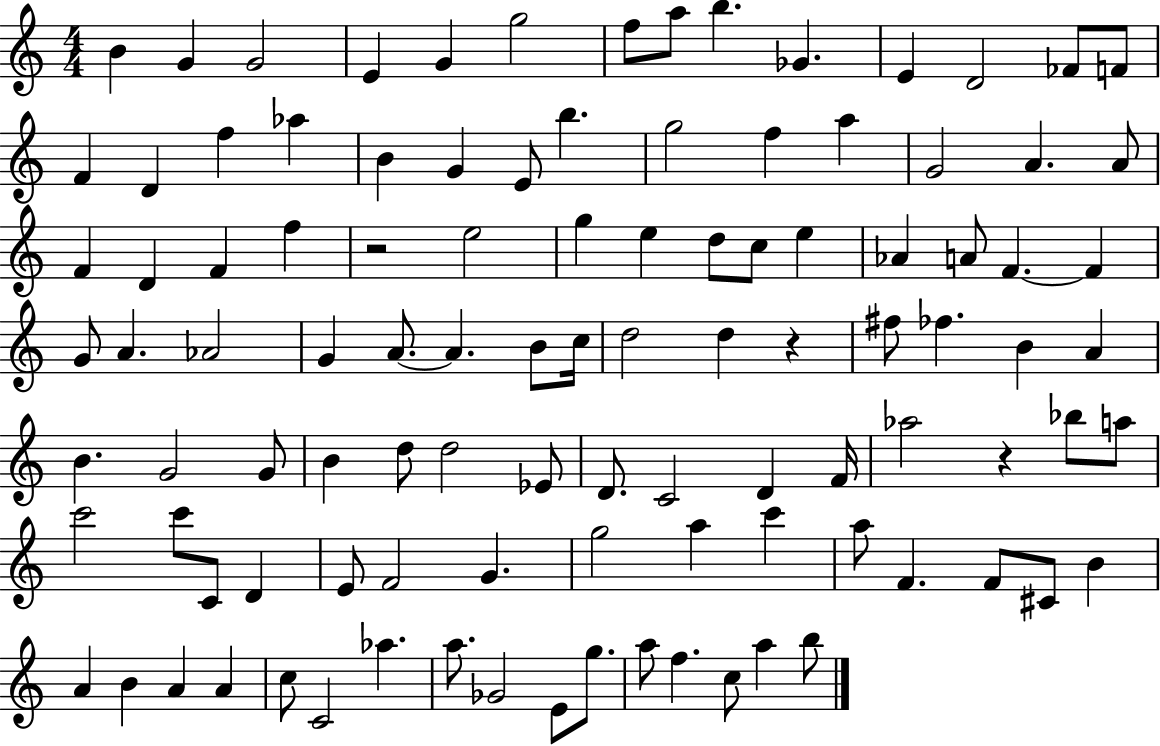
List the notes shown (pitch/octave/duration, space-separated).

B4/q G4/q G4/h E4/q G4/q G5/h F5/e A5/e B5/q. Gb4/q. E4/q D4/h Fb4/e F4/e F4/q D4/q F5/q Ab5/q B4/q G4/q E4/e B5/q. G5/h F5/q A5/q G4/h A4/q. A4/e F4/q D4/q F4/q F5/q R/h E5/h G5/q E5/q D5/e C5/e E5/q Ab4/q A4/e F4/q. F4/q G4/e A4/q. Ab4/h G4/q A4/e. A4/q. B4/e C5/s D5/h D5/q R/q F#5/e Fb5/q. B4/q A4/q B4/q. G4/h G4/e B4/q D5/e D5/h Eb4/e D4/e. C4/h D4/q F4/s Ab5/h R/q Bb5/e A5/e C6/h C6/e C4/e D4/q E4/e F4/h G4/q. G5/h A5/q C6/q A5/e F4/q. F4/e C#4/e B4/q A4/q B4/q A4/q A4/q C5/e C4/h Ab5/q. A5/e. Gb4/h E4/e G5/e. A5/e F5/q. C5/e A5/q B5/e